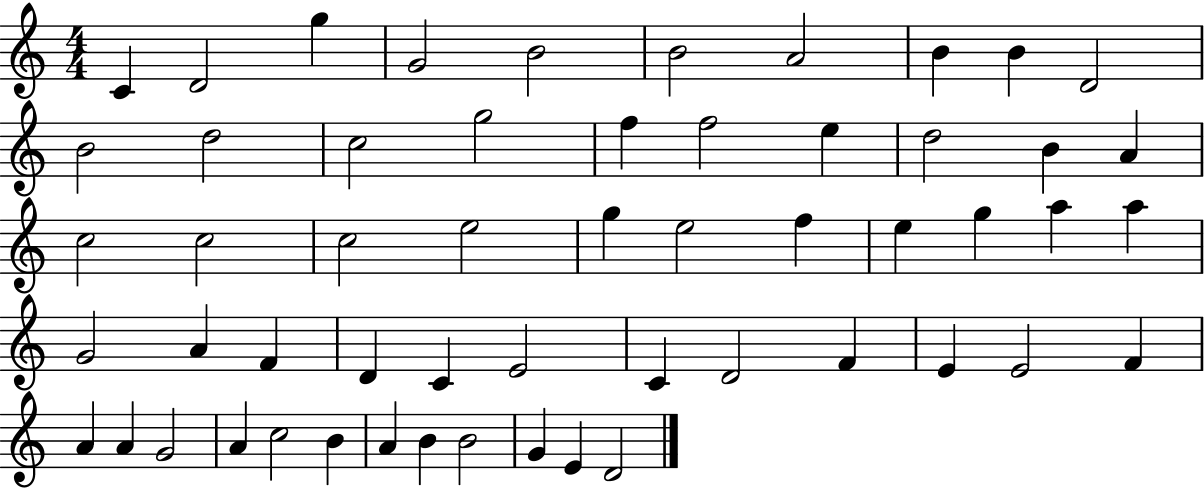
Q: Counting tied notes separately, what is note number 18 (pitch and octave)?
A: D5